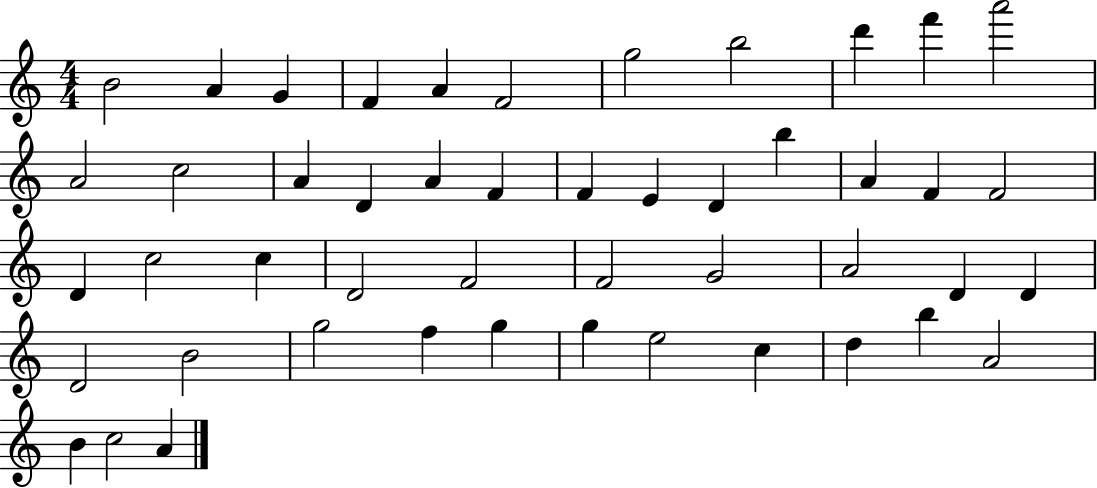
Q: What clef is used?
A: treble